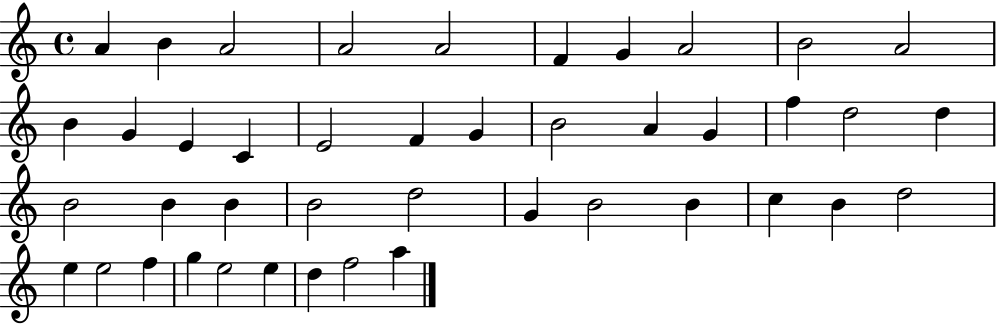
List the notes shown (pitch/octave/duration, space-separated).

A4/q B4/q A4/h A4/h A4/h F4/q G4/q A4/h B4/h A4/h B4/q G4/q E4/q C4/q E4/h F4/q G4/q B4/h A4/q G4/q F5/q D5/h D5/q B4/h B4/q B4/q B4/h D5/h G4/q B4/h B4/q C5/q B4/q D5/h E5/q E5/h F5/q G5/q E5/h E5/q D5/q F5/h A5/q